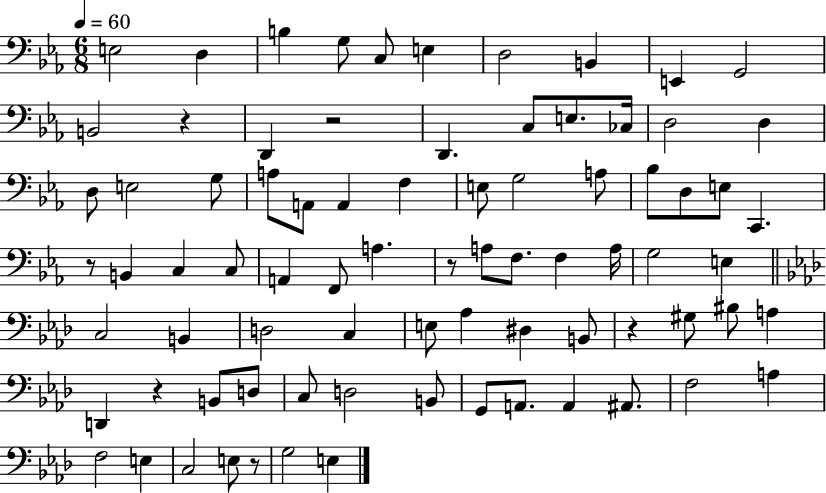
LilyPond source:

{
  \clef bass
  \numericTimeSignature
  \time 6/8
  \key ees \major
  \tempo 4 = 60
  e2 d4 | b4 g8 c8 e4 | d2 b,4 | e,4 g,2 | \break b,2 r4 | d,4 r2 | d,4. c8 e8. ces16 | d2 d4 | \break d8 e2 g8 | a8 a,8 a,4 f4 | e8 g2 a8 | bes8 d8 e8 c,4. | \break r8 b,4 c4 c8 | a,4 f,8 a4. | r8 a8 f8. f4 a16 | g2 e4 | \break \bar "||" \break \key f \minor c2 b,4 | d2 c4 | e8 aes4 dis4 b,8 | r4 gis8 bis8 a4 | \break d,4 r4 b,8 d8 | c8 d2 b,8 | g,8 a,8. a,4 ais,8. | f2 a4 | \break f2 e4 | c2 e8 r8 | g2 e4 | \bar "|."
}